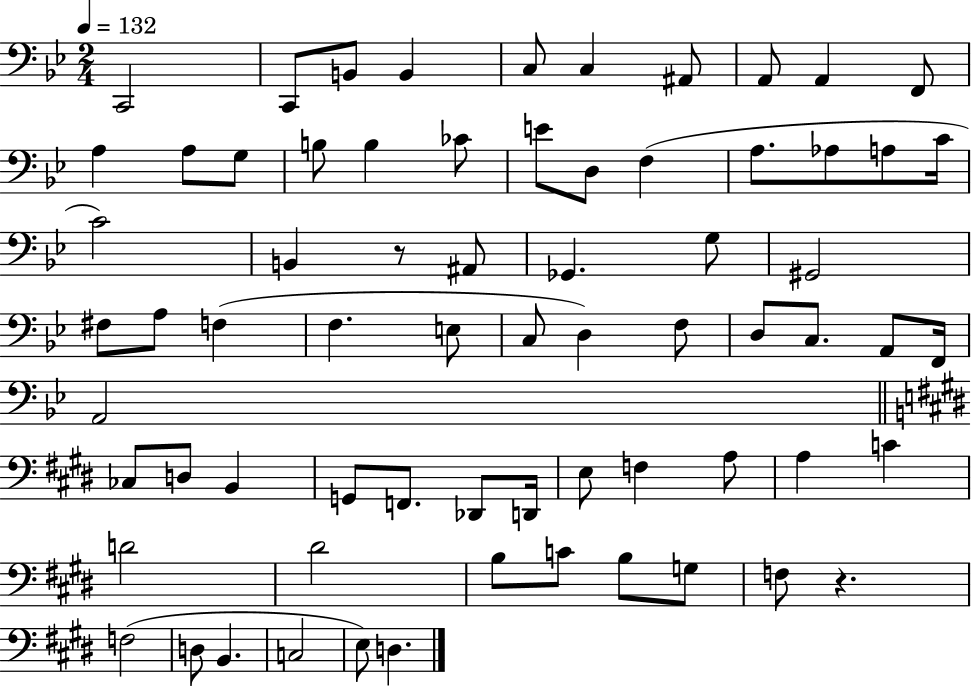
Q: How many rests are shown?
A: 2